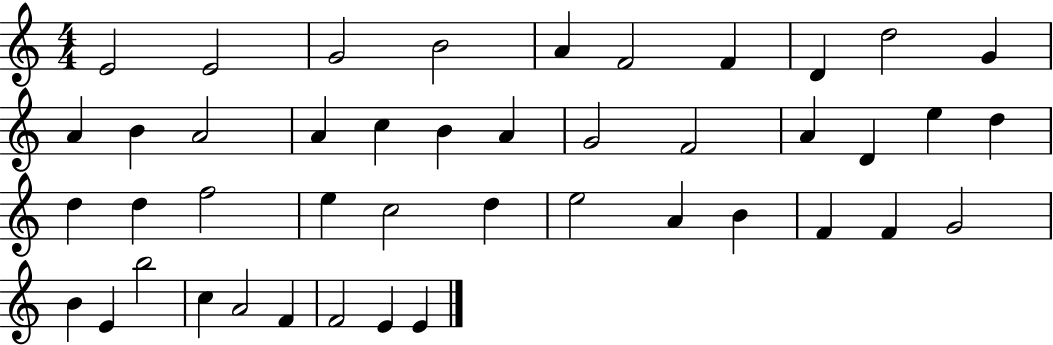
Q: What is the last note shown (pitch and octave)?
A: E4